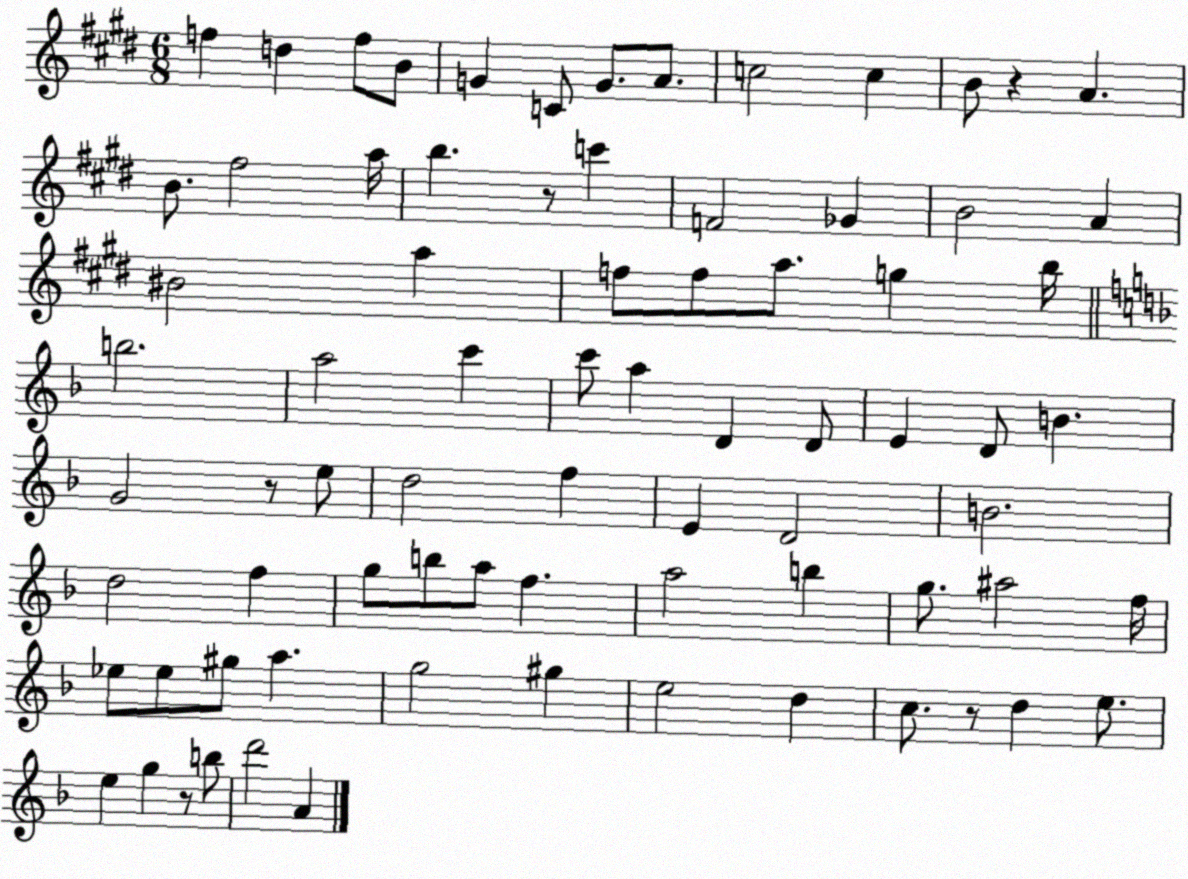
X:1
T:
M:6/8
L:1/8
K:E
=f2 =d2 =f B | =G2 =C =G3/2 A3/2 | =c4 =c2 | B z2 A3 |
B3/2 f4 a/2 | b3 z =c'2 | =F4 _G2 | B4 A2 |
^B4 a2 | =f =f a3/2 =g2 b/2 ||
K:F
=b6 | a4 c'2 | c' a2 D2 D | E2 D =B3 |
G4 z e | d4 f2 | E2 D4 | =B6 |
d4 f2 | g =b a f3 | a4 =b2 | g3/2 ^a4 f/2 |
_e _e ^g a3 | g4 ^g2 | e4 d2 | c3/2 z d2 e3/2 |
e2 g2 z =b | d'4 A2 |]